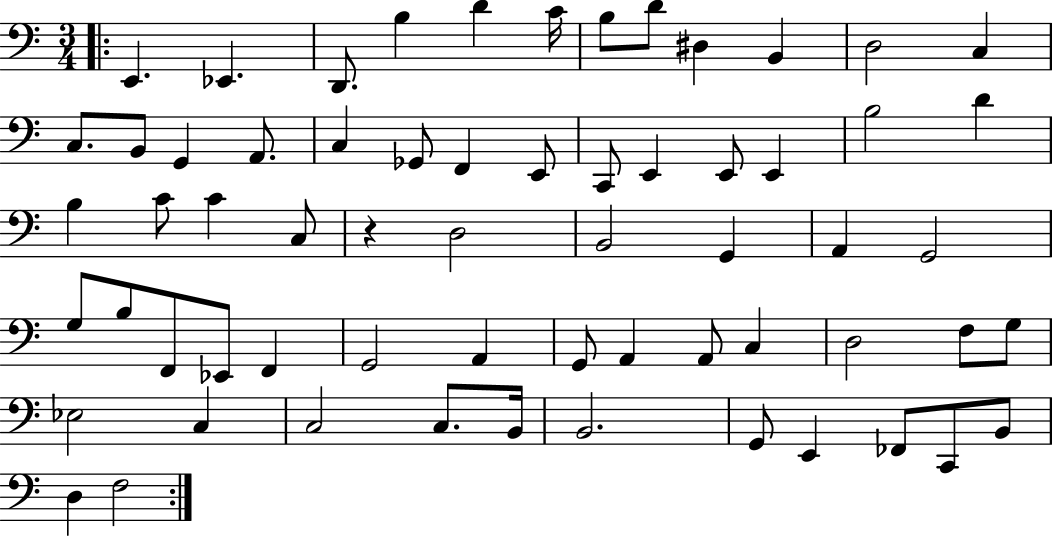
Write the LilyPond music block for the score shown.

{
  \clef bass
  \numericTimeSignature
  \time 3/4
  \key c \major
  \repeat volta 2 { \bar ".|:" e,4. ees,4. | d,8. b4 d'4 c'16 | b8 d'8 dis4 b,4 | d2 c4 | \break c8. b,8 g,4 a,8. | c4 ges,8 f,4 e,8 | c,8 e,4 e,8 e,4 | b2 d'4 | \break b4 c'8 c'4 c8 | r4 d2 | b,2 g,4 | a,4 g,2 | \break g8 b8 f,8 ees,8 f,4 | g,2 a,4 | g,8 a,4 a,8 c4 | d2 f8 g8 | \break ees2 c4 | c2 c8. b,16 | b,2. | g,8 e,4 fes,8 c,8 b,8 | \break d4 f2 | }
}